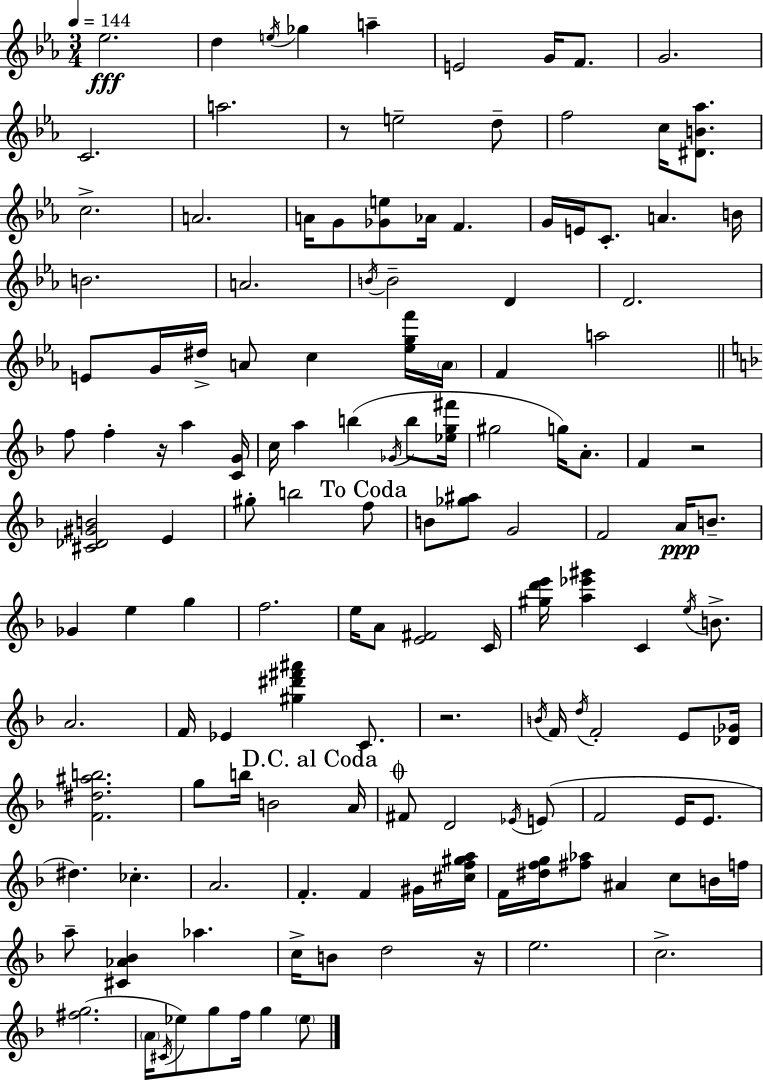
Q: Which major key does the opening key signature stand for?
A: Eb major